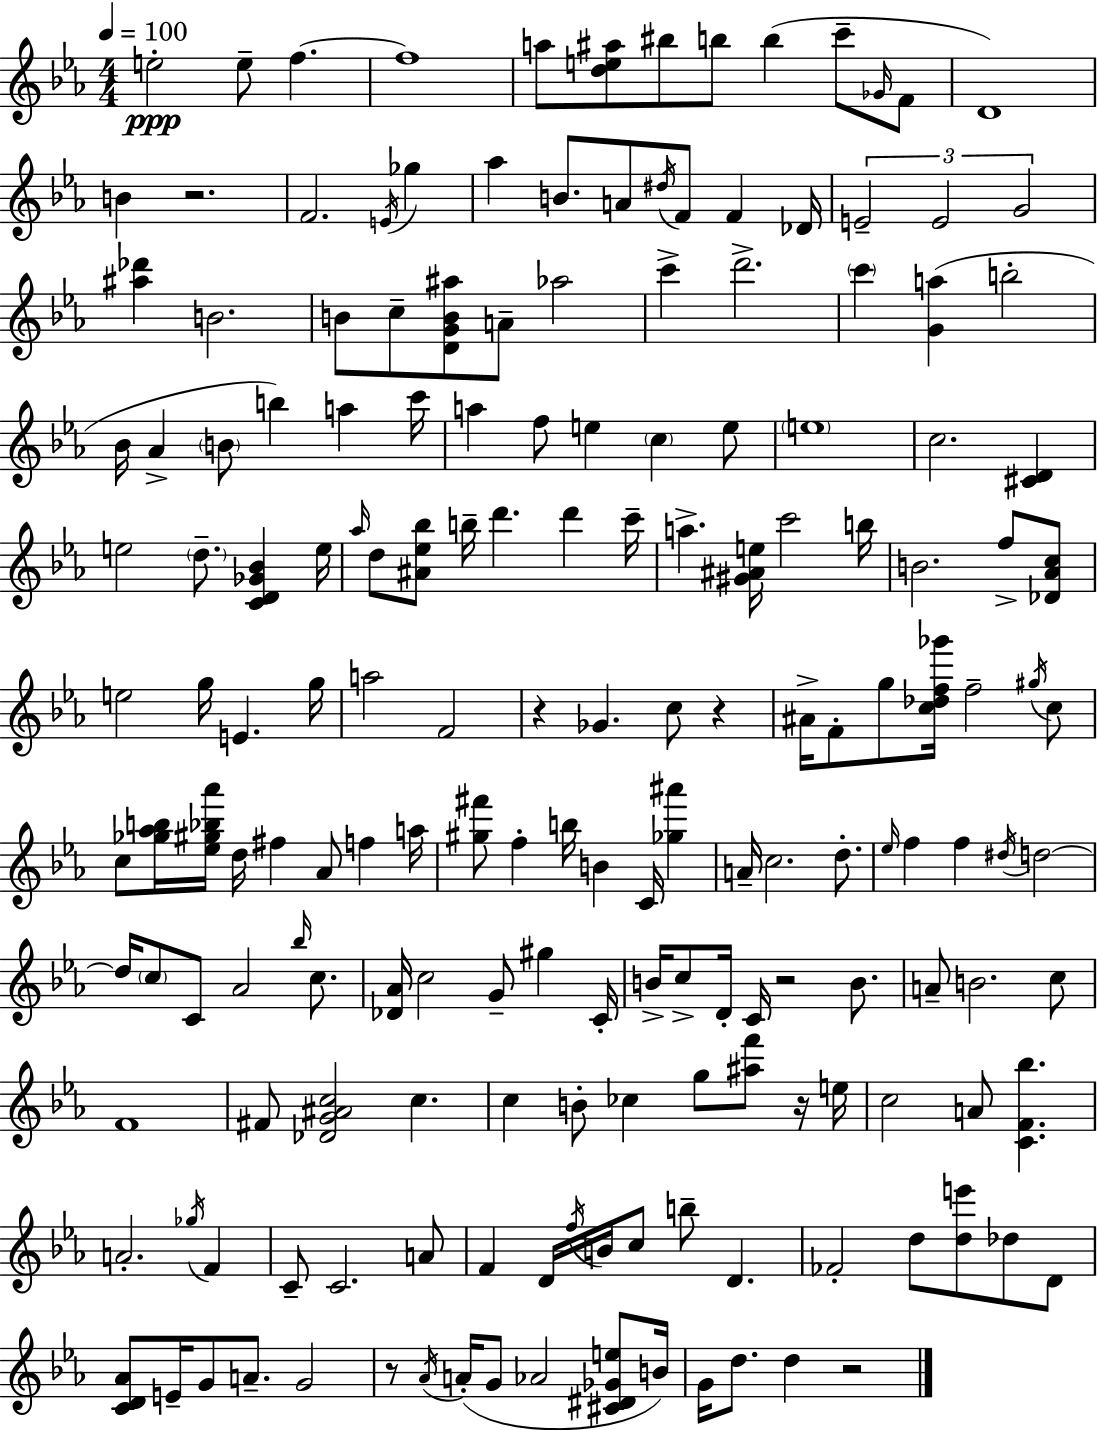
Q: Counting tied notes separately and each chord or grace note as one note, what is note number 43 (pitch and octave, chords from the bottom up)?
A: B5